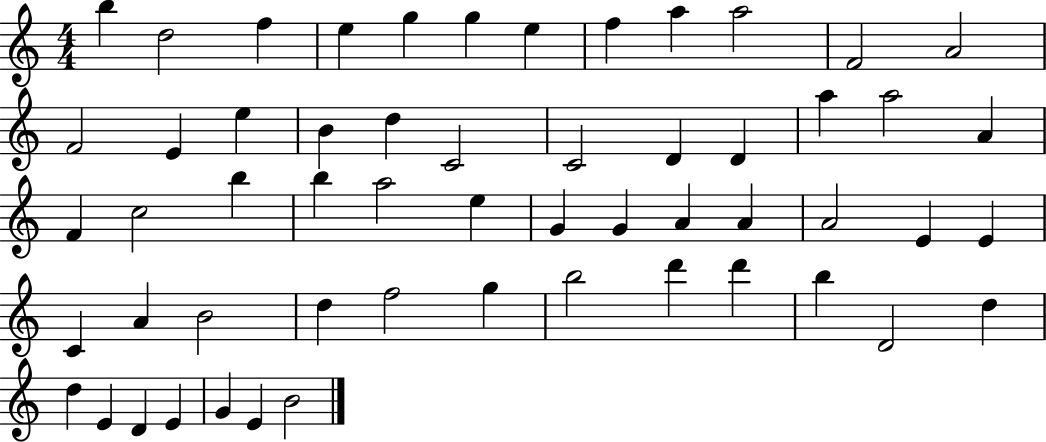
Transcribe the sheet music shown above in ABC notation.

X:1
T:
M:4/4
L:1/8
K:C
b2 d4 f2 | e2 g2 g2 e2 | f2 a2 a4 | F4 A4 |
F4 E2 e2 | B2 d2 C4 | C4 D2 D2 | a2 a4 A2 |
F2 c4 b2 | b2 a4 e2 | G2 G2 A2 A2 | A4 E2 E2 |
C2 A2 B4 | d2 f4 g2 | b4 d'2 d'2 | b2 D4 d2 |
d2 E2 D2 E2 | G2 E2 B4 |]